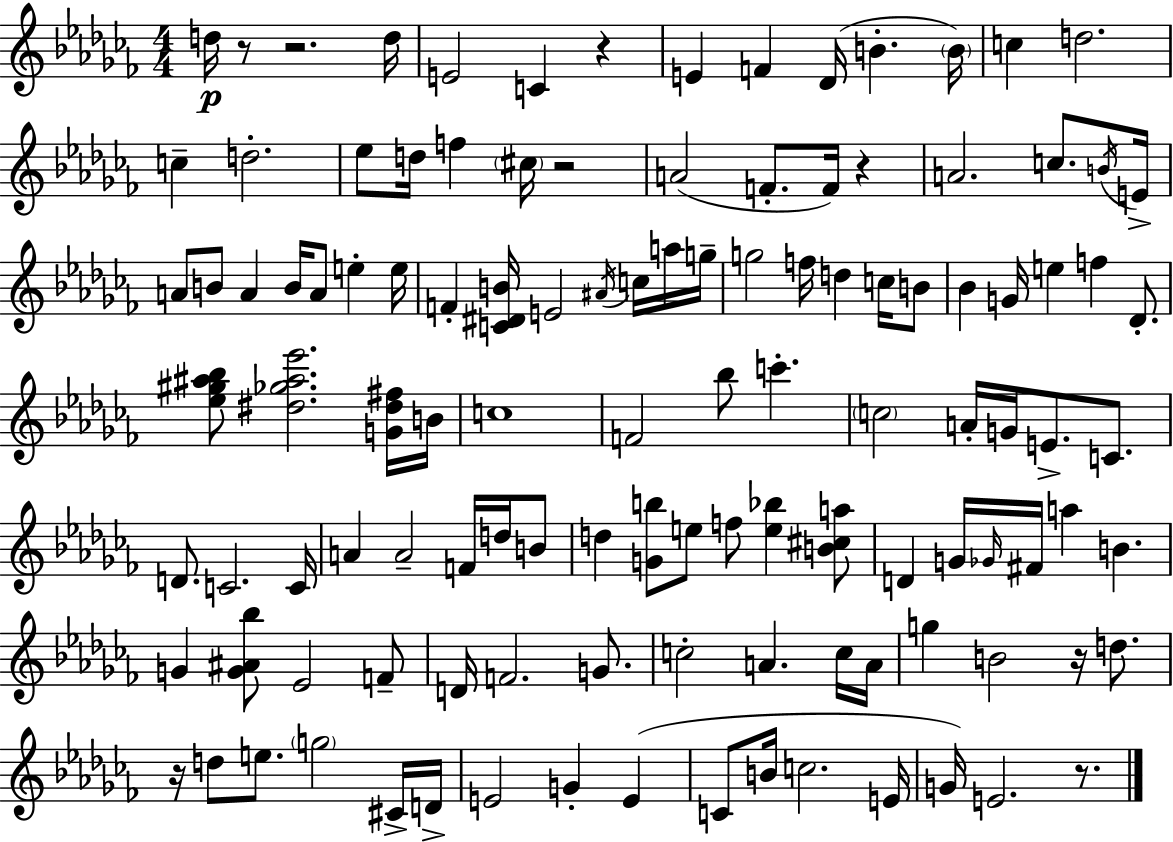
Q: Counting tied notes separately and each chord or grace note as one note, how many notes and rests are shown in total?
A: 117